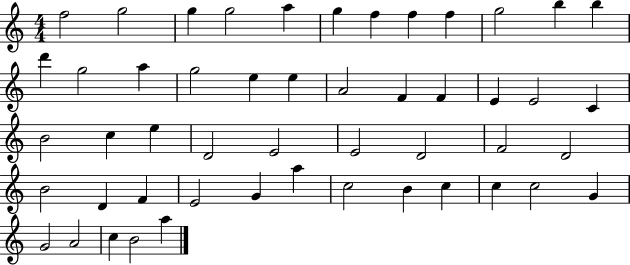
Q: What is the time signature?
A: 4/4